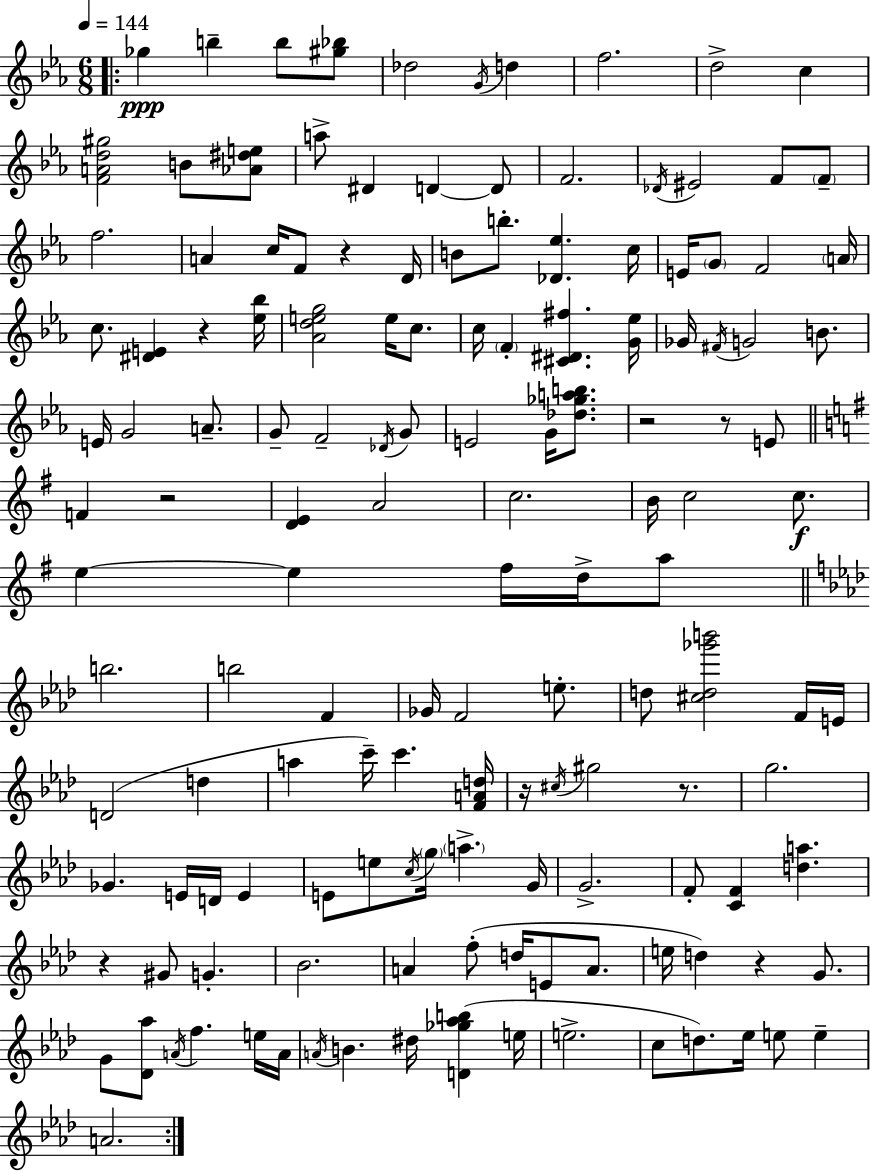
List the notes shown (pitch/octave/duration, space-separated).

Gb5/q B5/q B5/e [G#5,Bb5]/e Db5/h {G4/s} D5/q F5/h. D5/h C5/q [F4,A4,D5,G#5]/h B4/e [Ab4,D#5,E5]/e A5/e D#4/q D4/q D4/e F4/h. {Db4/s} E#4/h F4/e F4/e F5/h. A4/q C5/s F4/e R/q D4/s B4/e B5/e. [Db4,Eb5]/q. C5/s E4/s G4/e F4/h A4/s C5/e. [D#4,E4]/q R/q [Eb5,Bb5]/s [Ab4,D5,E5,G5]/h E5/s C5/e. C5/s F4/q [C#4,D#4,F#5]/q. [G4,Eb5]/s Gb4/s {F#4/s} G4/h B4/e. E4/s G4/h A4/e. G4/e F4/h {Db4/s} G4/e E4/h G4/s [Db5,Gb5,A5,B5]/e. R/h R/e E4/e F4/q R/h [D4,E4]/q A4/h C5/h. B4/s C5/h C5/e. E5/q E5/q F#5/s D5/s A5/e B5/h. B5/h F4/q Gb4/s F4/h E5/e. D5/e [C#5,D5,Gb6,B6]/h F4/s E4/s D4/h D5/q A5/q C6/s C6/q. [F4,A4,D5]/s R/s {C#5/s} G#5/h R/e. G5/h. Gb4/q. E4/s D4/s E4/q E4/e E5/e {C5/s} G5/s A5/q. G4/s G4/h. F4/e [C4,F4]/q [D5,A5]/q. R/q G#4/e G4/q. Bb4/h. A4/q F5/e D5/s E4/e A4/e. E5/s D5/q R/q G4/e. G4/e [Db4,Ab5]/e {A4/s} F5/q. E5/s A4/s {A4/s} B4/q. D#5/s [D4,Gb5,Ab5,B5]/q E5/s E5/h. C5/e D5/e. Eb5/s E5/e E5/q A4/h.